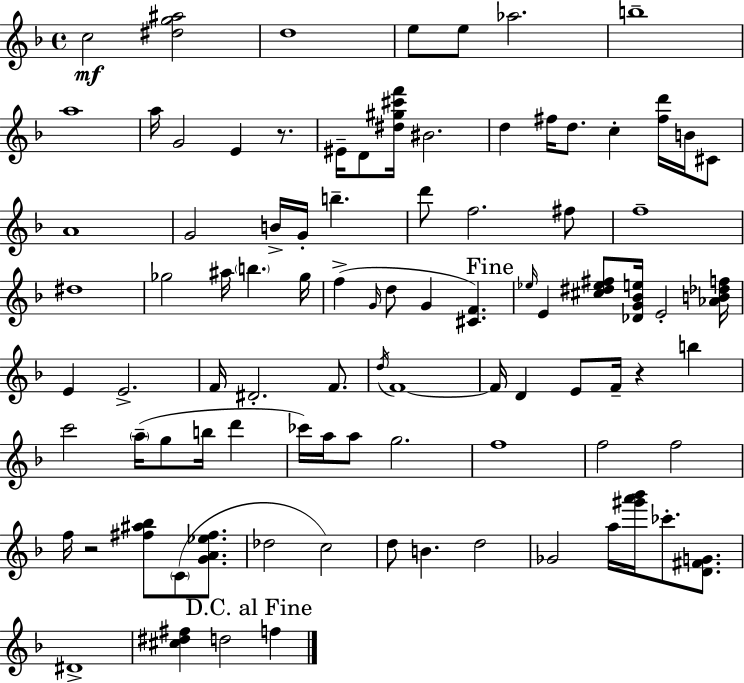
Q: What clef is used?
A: treble